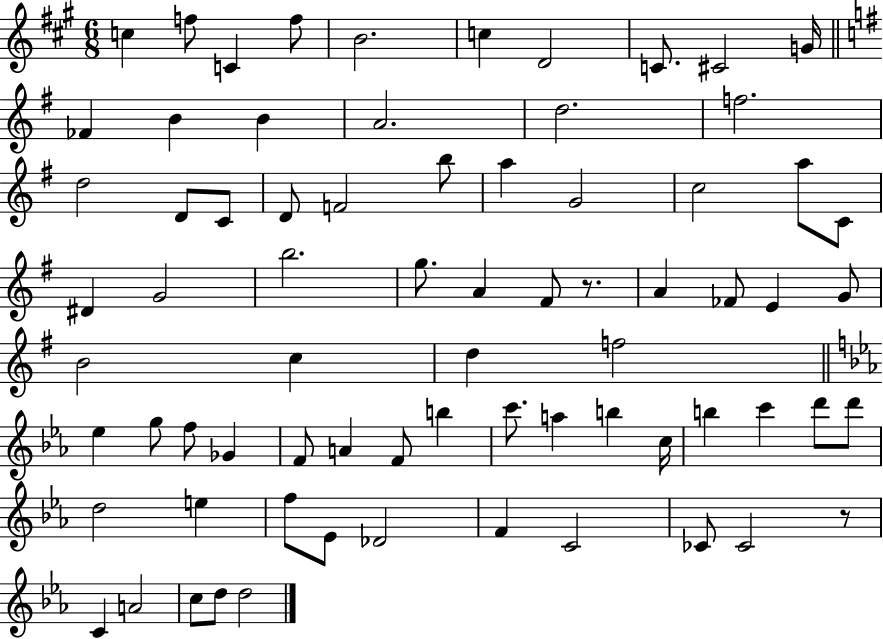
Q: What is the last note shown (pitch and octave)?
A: D5